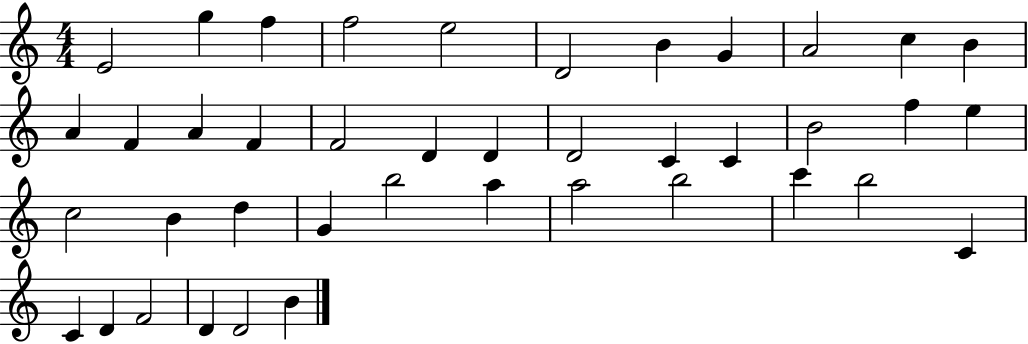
{
  \clef treble
  \numericTimeSignature
  \time 4/4
  \key c \major
  e'2 g''4 f''4 | f''2 e''2 | d'2 b'4 g'4 | a'2 c''4 b'4 | \break a'4 f'4 a'4 f'4 | f'2 d'4 d'4 | d'2 c'4 c'4 | b'2 f''4 e''4 | \break c''2 b'4 d''4 | g'4 b''2 a''4 | a''2 b''2 | c'''4 b''2 c'4 | \break c'4 d'4 f'2 | d'4 d'2 b'4 | \bar "|."
}